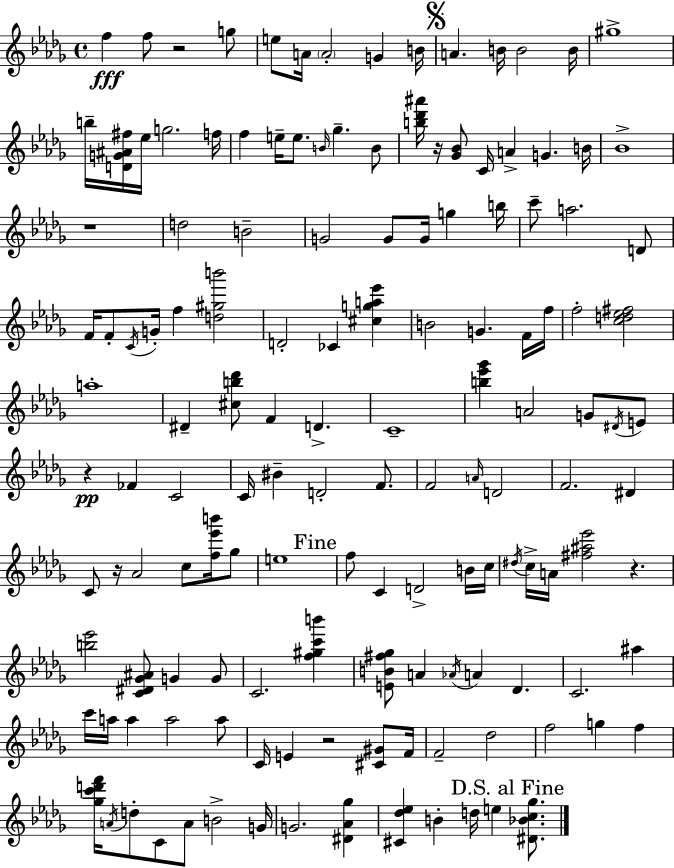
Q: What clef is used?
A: treble